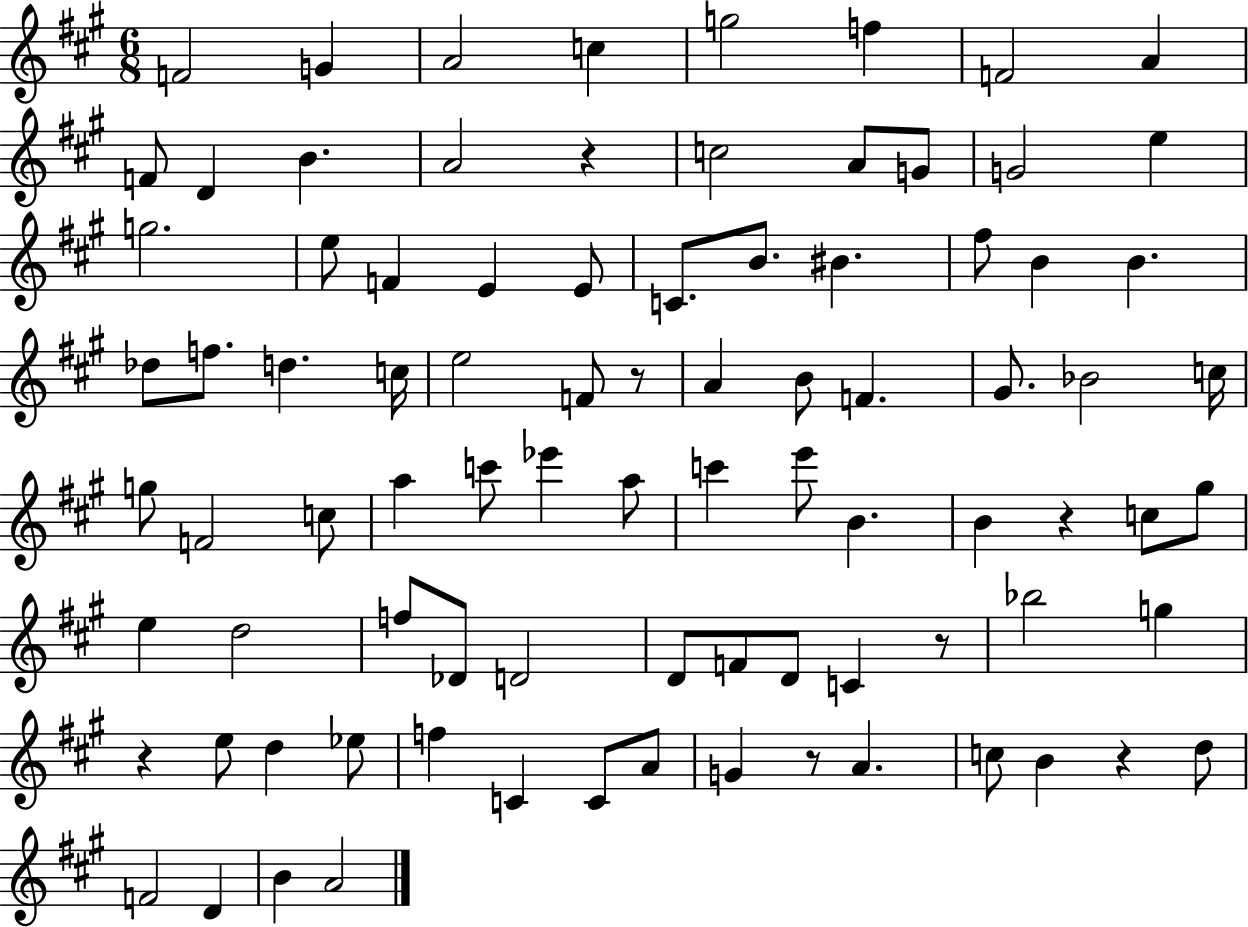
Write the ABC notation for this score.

X:1
T:
M:6/8
L:1/8
K:A
=F4 =G2 | A4 =c2 | =g4 =f2 | =F4 A2 |
=F D2 B3 | A4 z2 | =c4 A =G | =G4 e2 |
=g6 | e =F2 E2 E | =C3/2 B3/2 ^B3 | f B2 B3 |
_d =f3/2 =d3 =c/2 | e4 =F z | A2 B =F3 | G3/2 _B4 =c/2 |
=g =F4 =c | a2 =c' _e'2 a | =c'2 e' B3 | B2 z2 =c g |
e2 d4 | =f _D =D4 | D =F D =C2 z | _b4 =g2 |
z2 e d2 _e | =f2 =C2 =C A | =G2 z A3 | =c B2 z2 d |
=F4 D2 | B2 A4 |]